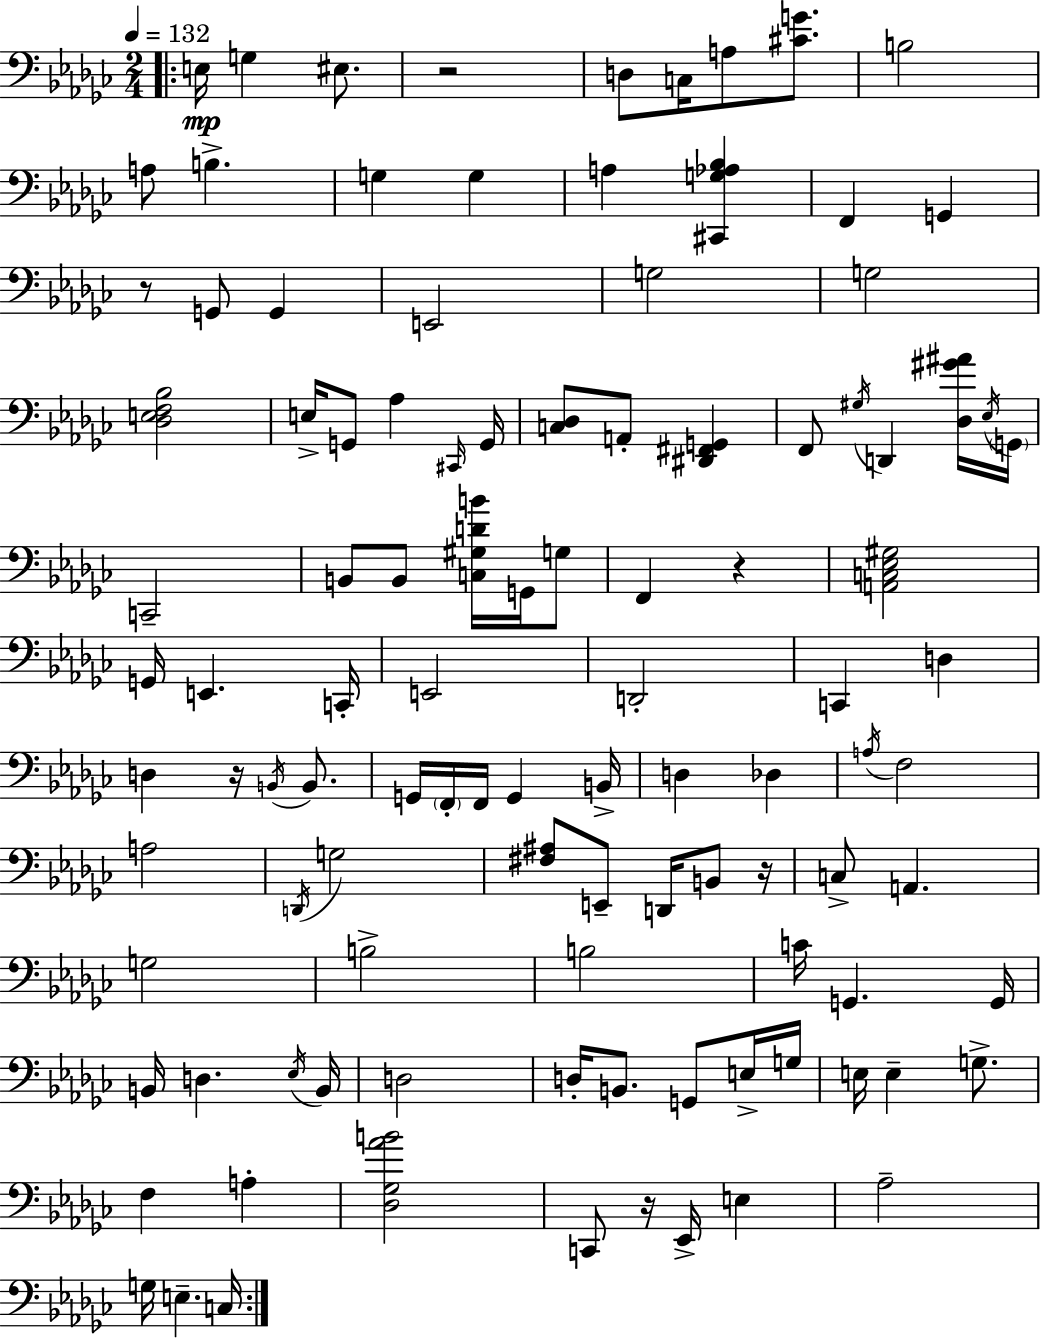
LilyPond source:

{
  \clef bass
  \numericTimeSignature
  \time 2/4
  \key ees \minor
  \tempo 4 = 132
  \repeat volta 2 { \bar ".|:" e16\mp g4 eis8. | r2 | d8 c16 a8 <cis' g'>8. | b2 | \break a8 b4.-> | g4 g4 | a4 <cis, g aes bes>4 | f,4 g,4 | \break r8 g,8 g,4 | e,2 | g2 | g2 | \break <des e f bes>2 | e16-> g,8 aes4 \grace { cis,16 } g,16 | <c des>8 a,8-. <dis, fis, g,>4 | f,8 \acciaccatura { gis16 } d,4 <des gis' ais'>16 \acciaccatura { ees16 } \parenthesize g,16 | \break c,2-- | b,8 b,8 <c gis d' b'>16 g,16 g8 | f,4 r4 | <a, c ees gis>2 | \break g,16 e,4. c,16-. | e,2 | d,2-. | c,4 d4 | \break d4 r16 \acciaccatura { b,16 } b,8. | g,16 \parenthesize f,16-. f,16 g,4 b,16-> | d4 des4 | \acciaccatura { a16 } f2 | \break a2 | \acciaccatura { d,16 } g2 | <fis ais>8 e,8-- d,16 b,8 r16 | c8-> a,4. | \break g2 | b2-> | b2 | c'16 g,4. g,16 | \break b,16 d4. \acciaccatura { ees16 } b,16 | d2 | d16-. b,8. g,8 e16-> g16 | e16 e4-- g8.-> | \break f4 a4-. | <des ges aes' b'>2 | c,8 r16 ees,16-> e4 | aes2-- | \break g16 e4.-- c16 | }
}